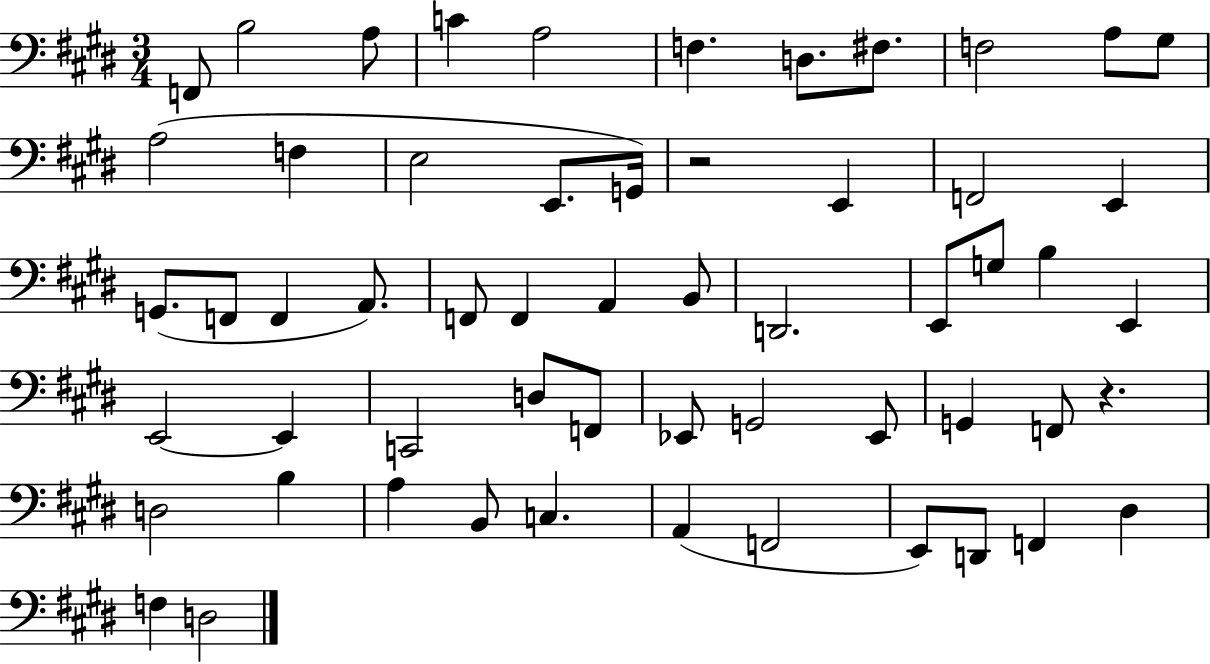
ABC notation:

X:1
T:
M:3/4
L:1/8
K:E clef=bass
=F,, B,4 A, | =C2 A,4 | =F,3 =D,3/2 ^F,3/2 | =F,4 A, G, |
(A,4 =F,2 | E,4 E,,3/2 =G,,/2) | z4 E,,2 | =F,,4 E,,2 |
(=G,,3/2 =F,, =F,,2 A,,3/2) | =F,, =F,,2 A,,2 B,, | =D,,6 | E,, =G, B,2 E,,2 |
E,,4- E,,2 | =C,,4 =D, =F,, | _E,, =G,,4 _E,, | =G,,2 =F,, z3 |
=D,4 B,2 | A,2 B,, =C,3 | (A,,2 =F,,4 | E,,) =D,, =F,,2 ^D,2 |
=F,2 =D,4 |]